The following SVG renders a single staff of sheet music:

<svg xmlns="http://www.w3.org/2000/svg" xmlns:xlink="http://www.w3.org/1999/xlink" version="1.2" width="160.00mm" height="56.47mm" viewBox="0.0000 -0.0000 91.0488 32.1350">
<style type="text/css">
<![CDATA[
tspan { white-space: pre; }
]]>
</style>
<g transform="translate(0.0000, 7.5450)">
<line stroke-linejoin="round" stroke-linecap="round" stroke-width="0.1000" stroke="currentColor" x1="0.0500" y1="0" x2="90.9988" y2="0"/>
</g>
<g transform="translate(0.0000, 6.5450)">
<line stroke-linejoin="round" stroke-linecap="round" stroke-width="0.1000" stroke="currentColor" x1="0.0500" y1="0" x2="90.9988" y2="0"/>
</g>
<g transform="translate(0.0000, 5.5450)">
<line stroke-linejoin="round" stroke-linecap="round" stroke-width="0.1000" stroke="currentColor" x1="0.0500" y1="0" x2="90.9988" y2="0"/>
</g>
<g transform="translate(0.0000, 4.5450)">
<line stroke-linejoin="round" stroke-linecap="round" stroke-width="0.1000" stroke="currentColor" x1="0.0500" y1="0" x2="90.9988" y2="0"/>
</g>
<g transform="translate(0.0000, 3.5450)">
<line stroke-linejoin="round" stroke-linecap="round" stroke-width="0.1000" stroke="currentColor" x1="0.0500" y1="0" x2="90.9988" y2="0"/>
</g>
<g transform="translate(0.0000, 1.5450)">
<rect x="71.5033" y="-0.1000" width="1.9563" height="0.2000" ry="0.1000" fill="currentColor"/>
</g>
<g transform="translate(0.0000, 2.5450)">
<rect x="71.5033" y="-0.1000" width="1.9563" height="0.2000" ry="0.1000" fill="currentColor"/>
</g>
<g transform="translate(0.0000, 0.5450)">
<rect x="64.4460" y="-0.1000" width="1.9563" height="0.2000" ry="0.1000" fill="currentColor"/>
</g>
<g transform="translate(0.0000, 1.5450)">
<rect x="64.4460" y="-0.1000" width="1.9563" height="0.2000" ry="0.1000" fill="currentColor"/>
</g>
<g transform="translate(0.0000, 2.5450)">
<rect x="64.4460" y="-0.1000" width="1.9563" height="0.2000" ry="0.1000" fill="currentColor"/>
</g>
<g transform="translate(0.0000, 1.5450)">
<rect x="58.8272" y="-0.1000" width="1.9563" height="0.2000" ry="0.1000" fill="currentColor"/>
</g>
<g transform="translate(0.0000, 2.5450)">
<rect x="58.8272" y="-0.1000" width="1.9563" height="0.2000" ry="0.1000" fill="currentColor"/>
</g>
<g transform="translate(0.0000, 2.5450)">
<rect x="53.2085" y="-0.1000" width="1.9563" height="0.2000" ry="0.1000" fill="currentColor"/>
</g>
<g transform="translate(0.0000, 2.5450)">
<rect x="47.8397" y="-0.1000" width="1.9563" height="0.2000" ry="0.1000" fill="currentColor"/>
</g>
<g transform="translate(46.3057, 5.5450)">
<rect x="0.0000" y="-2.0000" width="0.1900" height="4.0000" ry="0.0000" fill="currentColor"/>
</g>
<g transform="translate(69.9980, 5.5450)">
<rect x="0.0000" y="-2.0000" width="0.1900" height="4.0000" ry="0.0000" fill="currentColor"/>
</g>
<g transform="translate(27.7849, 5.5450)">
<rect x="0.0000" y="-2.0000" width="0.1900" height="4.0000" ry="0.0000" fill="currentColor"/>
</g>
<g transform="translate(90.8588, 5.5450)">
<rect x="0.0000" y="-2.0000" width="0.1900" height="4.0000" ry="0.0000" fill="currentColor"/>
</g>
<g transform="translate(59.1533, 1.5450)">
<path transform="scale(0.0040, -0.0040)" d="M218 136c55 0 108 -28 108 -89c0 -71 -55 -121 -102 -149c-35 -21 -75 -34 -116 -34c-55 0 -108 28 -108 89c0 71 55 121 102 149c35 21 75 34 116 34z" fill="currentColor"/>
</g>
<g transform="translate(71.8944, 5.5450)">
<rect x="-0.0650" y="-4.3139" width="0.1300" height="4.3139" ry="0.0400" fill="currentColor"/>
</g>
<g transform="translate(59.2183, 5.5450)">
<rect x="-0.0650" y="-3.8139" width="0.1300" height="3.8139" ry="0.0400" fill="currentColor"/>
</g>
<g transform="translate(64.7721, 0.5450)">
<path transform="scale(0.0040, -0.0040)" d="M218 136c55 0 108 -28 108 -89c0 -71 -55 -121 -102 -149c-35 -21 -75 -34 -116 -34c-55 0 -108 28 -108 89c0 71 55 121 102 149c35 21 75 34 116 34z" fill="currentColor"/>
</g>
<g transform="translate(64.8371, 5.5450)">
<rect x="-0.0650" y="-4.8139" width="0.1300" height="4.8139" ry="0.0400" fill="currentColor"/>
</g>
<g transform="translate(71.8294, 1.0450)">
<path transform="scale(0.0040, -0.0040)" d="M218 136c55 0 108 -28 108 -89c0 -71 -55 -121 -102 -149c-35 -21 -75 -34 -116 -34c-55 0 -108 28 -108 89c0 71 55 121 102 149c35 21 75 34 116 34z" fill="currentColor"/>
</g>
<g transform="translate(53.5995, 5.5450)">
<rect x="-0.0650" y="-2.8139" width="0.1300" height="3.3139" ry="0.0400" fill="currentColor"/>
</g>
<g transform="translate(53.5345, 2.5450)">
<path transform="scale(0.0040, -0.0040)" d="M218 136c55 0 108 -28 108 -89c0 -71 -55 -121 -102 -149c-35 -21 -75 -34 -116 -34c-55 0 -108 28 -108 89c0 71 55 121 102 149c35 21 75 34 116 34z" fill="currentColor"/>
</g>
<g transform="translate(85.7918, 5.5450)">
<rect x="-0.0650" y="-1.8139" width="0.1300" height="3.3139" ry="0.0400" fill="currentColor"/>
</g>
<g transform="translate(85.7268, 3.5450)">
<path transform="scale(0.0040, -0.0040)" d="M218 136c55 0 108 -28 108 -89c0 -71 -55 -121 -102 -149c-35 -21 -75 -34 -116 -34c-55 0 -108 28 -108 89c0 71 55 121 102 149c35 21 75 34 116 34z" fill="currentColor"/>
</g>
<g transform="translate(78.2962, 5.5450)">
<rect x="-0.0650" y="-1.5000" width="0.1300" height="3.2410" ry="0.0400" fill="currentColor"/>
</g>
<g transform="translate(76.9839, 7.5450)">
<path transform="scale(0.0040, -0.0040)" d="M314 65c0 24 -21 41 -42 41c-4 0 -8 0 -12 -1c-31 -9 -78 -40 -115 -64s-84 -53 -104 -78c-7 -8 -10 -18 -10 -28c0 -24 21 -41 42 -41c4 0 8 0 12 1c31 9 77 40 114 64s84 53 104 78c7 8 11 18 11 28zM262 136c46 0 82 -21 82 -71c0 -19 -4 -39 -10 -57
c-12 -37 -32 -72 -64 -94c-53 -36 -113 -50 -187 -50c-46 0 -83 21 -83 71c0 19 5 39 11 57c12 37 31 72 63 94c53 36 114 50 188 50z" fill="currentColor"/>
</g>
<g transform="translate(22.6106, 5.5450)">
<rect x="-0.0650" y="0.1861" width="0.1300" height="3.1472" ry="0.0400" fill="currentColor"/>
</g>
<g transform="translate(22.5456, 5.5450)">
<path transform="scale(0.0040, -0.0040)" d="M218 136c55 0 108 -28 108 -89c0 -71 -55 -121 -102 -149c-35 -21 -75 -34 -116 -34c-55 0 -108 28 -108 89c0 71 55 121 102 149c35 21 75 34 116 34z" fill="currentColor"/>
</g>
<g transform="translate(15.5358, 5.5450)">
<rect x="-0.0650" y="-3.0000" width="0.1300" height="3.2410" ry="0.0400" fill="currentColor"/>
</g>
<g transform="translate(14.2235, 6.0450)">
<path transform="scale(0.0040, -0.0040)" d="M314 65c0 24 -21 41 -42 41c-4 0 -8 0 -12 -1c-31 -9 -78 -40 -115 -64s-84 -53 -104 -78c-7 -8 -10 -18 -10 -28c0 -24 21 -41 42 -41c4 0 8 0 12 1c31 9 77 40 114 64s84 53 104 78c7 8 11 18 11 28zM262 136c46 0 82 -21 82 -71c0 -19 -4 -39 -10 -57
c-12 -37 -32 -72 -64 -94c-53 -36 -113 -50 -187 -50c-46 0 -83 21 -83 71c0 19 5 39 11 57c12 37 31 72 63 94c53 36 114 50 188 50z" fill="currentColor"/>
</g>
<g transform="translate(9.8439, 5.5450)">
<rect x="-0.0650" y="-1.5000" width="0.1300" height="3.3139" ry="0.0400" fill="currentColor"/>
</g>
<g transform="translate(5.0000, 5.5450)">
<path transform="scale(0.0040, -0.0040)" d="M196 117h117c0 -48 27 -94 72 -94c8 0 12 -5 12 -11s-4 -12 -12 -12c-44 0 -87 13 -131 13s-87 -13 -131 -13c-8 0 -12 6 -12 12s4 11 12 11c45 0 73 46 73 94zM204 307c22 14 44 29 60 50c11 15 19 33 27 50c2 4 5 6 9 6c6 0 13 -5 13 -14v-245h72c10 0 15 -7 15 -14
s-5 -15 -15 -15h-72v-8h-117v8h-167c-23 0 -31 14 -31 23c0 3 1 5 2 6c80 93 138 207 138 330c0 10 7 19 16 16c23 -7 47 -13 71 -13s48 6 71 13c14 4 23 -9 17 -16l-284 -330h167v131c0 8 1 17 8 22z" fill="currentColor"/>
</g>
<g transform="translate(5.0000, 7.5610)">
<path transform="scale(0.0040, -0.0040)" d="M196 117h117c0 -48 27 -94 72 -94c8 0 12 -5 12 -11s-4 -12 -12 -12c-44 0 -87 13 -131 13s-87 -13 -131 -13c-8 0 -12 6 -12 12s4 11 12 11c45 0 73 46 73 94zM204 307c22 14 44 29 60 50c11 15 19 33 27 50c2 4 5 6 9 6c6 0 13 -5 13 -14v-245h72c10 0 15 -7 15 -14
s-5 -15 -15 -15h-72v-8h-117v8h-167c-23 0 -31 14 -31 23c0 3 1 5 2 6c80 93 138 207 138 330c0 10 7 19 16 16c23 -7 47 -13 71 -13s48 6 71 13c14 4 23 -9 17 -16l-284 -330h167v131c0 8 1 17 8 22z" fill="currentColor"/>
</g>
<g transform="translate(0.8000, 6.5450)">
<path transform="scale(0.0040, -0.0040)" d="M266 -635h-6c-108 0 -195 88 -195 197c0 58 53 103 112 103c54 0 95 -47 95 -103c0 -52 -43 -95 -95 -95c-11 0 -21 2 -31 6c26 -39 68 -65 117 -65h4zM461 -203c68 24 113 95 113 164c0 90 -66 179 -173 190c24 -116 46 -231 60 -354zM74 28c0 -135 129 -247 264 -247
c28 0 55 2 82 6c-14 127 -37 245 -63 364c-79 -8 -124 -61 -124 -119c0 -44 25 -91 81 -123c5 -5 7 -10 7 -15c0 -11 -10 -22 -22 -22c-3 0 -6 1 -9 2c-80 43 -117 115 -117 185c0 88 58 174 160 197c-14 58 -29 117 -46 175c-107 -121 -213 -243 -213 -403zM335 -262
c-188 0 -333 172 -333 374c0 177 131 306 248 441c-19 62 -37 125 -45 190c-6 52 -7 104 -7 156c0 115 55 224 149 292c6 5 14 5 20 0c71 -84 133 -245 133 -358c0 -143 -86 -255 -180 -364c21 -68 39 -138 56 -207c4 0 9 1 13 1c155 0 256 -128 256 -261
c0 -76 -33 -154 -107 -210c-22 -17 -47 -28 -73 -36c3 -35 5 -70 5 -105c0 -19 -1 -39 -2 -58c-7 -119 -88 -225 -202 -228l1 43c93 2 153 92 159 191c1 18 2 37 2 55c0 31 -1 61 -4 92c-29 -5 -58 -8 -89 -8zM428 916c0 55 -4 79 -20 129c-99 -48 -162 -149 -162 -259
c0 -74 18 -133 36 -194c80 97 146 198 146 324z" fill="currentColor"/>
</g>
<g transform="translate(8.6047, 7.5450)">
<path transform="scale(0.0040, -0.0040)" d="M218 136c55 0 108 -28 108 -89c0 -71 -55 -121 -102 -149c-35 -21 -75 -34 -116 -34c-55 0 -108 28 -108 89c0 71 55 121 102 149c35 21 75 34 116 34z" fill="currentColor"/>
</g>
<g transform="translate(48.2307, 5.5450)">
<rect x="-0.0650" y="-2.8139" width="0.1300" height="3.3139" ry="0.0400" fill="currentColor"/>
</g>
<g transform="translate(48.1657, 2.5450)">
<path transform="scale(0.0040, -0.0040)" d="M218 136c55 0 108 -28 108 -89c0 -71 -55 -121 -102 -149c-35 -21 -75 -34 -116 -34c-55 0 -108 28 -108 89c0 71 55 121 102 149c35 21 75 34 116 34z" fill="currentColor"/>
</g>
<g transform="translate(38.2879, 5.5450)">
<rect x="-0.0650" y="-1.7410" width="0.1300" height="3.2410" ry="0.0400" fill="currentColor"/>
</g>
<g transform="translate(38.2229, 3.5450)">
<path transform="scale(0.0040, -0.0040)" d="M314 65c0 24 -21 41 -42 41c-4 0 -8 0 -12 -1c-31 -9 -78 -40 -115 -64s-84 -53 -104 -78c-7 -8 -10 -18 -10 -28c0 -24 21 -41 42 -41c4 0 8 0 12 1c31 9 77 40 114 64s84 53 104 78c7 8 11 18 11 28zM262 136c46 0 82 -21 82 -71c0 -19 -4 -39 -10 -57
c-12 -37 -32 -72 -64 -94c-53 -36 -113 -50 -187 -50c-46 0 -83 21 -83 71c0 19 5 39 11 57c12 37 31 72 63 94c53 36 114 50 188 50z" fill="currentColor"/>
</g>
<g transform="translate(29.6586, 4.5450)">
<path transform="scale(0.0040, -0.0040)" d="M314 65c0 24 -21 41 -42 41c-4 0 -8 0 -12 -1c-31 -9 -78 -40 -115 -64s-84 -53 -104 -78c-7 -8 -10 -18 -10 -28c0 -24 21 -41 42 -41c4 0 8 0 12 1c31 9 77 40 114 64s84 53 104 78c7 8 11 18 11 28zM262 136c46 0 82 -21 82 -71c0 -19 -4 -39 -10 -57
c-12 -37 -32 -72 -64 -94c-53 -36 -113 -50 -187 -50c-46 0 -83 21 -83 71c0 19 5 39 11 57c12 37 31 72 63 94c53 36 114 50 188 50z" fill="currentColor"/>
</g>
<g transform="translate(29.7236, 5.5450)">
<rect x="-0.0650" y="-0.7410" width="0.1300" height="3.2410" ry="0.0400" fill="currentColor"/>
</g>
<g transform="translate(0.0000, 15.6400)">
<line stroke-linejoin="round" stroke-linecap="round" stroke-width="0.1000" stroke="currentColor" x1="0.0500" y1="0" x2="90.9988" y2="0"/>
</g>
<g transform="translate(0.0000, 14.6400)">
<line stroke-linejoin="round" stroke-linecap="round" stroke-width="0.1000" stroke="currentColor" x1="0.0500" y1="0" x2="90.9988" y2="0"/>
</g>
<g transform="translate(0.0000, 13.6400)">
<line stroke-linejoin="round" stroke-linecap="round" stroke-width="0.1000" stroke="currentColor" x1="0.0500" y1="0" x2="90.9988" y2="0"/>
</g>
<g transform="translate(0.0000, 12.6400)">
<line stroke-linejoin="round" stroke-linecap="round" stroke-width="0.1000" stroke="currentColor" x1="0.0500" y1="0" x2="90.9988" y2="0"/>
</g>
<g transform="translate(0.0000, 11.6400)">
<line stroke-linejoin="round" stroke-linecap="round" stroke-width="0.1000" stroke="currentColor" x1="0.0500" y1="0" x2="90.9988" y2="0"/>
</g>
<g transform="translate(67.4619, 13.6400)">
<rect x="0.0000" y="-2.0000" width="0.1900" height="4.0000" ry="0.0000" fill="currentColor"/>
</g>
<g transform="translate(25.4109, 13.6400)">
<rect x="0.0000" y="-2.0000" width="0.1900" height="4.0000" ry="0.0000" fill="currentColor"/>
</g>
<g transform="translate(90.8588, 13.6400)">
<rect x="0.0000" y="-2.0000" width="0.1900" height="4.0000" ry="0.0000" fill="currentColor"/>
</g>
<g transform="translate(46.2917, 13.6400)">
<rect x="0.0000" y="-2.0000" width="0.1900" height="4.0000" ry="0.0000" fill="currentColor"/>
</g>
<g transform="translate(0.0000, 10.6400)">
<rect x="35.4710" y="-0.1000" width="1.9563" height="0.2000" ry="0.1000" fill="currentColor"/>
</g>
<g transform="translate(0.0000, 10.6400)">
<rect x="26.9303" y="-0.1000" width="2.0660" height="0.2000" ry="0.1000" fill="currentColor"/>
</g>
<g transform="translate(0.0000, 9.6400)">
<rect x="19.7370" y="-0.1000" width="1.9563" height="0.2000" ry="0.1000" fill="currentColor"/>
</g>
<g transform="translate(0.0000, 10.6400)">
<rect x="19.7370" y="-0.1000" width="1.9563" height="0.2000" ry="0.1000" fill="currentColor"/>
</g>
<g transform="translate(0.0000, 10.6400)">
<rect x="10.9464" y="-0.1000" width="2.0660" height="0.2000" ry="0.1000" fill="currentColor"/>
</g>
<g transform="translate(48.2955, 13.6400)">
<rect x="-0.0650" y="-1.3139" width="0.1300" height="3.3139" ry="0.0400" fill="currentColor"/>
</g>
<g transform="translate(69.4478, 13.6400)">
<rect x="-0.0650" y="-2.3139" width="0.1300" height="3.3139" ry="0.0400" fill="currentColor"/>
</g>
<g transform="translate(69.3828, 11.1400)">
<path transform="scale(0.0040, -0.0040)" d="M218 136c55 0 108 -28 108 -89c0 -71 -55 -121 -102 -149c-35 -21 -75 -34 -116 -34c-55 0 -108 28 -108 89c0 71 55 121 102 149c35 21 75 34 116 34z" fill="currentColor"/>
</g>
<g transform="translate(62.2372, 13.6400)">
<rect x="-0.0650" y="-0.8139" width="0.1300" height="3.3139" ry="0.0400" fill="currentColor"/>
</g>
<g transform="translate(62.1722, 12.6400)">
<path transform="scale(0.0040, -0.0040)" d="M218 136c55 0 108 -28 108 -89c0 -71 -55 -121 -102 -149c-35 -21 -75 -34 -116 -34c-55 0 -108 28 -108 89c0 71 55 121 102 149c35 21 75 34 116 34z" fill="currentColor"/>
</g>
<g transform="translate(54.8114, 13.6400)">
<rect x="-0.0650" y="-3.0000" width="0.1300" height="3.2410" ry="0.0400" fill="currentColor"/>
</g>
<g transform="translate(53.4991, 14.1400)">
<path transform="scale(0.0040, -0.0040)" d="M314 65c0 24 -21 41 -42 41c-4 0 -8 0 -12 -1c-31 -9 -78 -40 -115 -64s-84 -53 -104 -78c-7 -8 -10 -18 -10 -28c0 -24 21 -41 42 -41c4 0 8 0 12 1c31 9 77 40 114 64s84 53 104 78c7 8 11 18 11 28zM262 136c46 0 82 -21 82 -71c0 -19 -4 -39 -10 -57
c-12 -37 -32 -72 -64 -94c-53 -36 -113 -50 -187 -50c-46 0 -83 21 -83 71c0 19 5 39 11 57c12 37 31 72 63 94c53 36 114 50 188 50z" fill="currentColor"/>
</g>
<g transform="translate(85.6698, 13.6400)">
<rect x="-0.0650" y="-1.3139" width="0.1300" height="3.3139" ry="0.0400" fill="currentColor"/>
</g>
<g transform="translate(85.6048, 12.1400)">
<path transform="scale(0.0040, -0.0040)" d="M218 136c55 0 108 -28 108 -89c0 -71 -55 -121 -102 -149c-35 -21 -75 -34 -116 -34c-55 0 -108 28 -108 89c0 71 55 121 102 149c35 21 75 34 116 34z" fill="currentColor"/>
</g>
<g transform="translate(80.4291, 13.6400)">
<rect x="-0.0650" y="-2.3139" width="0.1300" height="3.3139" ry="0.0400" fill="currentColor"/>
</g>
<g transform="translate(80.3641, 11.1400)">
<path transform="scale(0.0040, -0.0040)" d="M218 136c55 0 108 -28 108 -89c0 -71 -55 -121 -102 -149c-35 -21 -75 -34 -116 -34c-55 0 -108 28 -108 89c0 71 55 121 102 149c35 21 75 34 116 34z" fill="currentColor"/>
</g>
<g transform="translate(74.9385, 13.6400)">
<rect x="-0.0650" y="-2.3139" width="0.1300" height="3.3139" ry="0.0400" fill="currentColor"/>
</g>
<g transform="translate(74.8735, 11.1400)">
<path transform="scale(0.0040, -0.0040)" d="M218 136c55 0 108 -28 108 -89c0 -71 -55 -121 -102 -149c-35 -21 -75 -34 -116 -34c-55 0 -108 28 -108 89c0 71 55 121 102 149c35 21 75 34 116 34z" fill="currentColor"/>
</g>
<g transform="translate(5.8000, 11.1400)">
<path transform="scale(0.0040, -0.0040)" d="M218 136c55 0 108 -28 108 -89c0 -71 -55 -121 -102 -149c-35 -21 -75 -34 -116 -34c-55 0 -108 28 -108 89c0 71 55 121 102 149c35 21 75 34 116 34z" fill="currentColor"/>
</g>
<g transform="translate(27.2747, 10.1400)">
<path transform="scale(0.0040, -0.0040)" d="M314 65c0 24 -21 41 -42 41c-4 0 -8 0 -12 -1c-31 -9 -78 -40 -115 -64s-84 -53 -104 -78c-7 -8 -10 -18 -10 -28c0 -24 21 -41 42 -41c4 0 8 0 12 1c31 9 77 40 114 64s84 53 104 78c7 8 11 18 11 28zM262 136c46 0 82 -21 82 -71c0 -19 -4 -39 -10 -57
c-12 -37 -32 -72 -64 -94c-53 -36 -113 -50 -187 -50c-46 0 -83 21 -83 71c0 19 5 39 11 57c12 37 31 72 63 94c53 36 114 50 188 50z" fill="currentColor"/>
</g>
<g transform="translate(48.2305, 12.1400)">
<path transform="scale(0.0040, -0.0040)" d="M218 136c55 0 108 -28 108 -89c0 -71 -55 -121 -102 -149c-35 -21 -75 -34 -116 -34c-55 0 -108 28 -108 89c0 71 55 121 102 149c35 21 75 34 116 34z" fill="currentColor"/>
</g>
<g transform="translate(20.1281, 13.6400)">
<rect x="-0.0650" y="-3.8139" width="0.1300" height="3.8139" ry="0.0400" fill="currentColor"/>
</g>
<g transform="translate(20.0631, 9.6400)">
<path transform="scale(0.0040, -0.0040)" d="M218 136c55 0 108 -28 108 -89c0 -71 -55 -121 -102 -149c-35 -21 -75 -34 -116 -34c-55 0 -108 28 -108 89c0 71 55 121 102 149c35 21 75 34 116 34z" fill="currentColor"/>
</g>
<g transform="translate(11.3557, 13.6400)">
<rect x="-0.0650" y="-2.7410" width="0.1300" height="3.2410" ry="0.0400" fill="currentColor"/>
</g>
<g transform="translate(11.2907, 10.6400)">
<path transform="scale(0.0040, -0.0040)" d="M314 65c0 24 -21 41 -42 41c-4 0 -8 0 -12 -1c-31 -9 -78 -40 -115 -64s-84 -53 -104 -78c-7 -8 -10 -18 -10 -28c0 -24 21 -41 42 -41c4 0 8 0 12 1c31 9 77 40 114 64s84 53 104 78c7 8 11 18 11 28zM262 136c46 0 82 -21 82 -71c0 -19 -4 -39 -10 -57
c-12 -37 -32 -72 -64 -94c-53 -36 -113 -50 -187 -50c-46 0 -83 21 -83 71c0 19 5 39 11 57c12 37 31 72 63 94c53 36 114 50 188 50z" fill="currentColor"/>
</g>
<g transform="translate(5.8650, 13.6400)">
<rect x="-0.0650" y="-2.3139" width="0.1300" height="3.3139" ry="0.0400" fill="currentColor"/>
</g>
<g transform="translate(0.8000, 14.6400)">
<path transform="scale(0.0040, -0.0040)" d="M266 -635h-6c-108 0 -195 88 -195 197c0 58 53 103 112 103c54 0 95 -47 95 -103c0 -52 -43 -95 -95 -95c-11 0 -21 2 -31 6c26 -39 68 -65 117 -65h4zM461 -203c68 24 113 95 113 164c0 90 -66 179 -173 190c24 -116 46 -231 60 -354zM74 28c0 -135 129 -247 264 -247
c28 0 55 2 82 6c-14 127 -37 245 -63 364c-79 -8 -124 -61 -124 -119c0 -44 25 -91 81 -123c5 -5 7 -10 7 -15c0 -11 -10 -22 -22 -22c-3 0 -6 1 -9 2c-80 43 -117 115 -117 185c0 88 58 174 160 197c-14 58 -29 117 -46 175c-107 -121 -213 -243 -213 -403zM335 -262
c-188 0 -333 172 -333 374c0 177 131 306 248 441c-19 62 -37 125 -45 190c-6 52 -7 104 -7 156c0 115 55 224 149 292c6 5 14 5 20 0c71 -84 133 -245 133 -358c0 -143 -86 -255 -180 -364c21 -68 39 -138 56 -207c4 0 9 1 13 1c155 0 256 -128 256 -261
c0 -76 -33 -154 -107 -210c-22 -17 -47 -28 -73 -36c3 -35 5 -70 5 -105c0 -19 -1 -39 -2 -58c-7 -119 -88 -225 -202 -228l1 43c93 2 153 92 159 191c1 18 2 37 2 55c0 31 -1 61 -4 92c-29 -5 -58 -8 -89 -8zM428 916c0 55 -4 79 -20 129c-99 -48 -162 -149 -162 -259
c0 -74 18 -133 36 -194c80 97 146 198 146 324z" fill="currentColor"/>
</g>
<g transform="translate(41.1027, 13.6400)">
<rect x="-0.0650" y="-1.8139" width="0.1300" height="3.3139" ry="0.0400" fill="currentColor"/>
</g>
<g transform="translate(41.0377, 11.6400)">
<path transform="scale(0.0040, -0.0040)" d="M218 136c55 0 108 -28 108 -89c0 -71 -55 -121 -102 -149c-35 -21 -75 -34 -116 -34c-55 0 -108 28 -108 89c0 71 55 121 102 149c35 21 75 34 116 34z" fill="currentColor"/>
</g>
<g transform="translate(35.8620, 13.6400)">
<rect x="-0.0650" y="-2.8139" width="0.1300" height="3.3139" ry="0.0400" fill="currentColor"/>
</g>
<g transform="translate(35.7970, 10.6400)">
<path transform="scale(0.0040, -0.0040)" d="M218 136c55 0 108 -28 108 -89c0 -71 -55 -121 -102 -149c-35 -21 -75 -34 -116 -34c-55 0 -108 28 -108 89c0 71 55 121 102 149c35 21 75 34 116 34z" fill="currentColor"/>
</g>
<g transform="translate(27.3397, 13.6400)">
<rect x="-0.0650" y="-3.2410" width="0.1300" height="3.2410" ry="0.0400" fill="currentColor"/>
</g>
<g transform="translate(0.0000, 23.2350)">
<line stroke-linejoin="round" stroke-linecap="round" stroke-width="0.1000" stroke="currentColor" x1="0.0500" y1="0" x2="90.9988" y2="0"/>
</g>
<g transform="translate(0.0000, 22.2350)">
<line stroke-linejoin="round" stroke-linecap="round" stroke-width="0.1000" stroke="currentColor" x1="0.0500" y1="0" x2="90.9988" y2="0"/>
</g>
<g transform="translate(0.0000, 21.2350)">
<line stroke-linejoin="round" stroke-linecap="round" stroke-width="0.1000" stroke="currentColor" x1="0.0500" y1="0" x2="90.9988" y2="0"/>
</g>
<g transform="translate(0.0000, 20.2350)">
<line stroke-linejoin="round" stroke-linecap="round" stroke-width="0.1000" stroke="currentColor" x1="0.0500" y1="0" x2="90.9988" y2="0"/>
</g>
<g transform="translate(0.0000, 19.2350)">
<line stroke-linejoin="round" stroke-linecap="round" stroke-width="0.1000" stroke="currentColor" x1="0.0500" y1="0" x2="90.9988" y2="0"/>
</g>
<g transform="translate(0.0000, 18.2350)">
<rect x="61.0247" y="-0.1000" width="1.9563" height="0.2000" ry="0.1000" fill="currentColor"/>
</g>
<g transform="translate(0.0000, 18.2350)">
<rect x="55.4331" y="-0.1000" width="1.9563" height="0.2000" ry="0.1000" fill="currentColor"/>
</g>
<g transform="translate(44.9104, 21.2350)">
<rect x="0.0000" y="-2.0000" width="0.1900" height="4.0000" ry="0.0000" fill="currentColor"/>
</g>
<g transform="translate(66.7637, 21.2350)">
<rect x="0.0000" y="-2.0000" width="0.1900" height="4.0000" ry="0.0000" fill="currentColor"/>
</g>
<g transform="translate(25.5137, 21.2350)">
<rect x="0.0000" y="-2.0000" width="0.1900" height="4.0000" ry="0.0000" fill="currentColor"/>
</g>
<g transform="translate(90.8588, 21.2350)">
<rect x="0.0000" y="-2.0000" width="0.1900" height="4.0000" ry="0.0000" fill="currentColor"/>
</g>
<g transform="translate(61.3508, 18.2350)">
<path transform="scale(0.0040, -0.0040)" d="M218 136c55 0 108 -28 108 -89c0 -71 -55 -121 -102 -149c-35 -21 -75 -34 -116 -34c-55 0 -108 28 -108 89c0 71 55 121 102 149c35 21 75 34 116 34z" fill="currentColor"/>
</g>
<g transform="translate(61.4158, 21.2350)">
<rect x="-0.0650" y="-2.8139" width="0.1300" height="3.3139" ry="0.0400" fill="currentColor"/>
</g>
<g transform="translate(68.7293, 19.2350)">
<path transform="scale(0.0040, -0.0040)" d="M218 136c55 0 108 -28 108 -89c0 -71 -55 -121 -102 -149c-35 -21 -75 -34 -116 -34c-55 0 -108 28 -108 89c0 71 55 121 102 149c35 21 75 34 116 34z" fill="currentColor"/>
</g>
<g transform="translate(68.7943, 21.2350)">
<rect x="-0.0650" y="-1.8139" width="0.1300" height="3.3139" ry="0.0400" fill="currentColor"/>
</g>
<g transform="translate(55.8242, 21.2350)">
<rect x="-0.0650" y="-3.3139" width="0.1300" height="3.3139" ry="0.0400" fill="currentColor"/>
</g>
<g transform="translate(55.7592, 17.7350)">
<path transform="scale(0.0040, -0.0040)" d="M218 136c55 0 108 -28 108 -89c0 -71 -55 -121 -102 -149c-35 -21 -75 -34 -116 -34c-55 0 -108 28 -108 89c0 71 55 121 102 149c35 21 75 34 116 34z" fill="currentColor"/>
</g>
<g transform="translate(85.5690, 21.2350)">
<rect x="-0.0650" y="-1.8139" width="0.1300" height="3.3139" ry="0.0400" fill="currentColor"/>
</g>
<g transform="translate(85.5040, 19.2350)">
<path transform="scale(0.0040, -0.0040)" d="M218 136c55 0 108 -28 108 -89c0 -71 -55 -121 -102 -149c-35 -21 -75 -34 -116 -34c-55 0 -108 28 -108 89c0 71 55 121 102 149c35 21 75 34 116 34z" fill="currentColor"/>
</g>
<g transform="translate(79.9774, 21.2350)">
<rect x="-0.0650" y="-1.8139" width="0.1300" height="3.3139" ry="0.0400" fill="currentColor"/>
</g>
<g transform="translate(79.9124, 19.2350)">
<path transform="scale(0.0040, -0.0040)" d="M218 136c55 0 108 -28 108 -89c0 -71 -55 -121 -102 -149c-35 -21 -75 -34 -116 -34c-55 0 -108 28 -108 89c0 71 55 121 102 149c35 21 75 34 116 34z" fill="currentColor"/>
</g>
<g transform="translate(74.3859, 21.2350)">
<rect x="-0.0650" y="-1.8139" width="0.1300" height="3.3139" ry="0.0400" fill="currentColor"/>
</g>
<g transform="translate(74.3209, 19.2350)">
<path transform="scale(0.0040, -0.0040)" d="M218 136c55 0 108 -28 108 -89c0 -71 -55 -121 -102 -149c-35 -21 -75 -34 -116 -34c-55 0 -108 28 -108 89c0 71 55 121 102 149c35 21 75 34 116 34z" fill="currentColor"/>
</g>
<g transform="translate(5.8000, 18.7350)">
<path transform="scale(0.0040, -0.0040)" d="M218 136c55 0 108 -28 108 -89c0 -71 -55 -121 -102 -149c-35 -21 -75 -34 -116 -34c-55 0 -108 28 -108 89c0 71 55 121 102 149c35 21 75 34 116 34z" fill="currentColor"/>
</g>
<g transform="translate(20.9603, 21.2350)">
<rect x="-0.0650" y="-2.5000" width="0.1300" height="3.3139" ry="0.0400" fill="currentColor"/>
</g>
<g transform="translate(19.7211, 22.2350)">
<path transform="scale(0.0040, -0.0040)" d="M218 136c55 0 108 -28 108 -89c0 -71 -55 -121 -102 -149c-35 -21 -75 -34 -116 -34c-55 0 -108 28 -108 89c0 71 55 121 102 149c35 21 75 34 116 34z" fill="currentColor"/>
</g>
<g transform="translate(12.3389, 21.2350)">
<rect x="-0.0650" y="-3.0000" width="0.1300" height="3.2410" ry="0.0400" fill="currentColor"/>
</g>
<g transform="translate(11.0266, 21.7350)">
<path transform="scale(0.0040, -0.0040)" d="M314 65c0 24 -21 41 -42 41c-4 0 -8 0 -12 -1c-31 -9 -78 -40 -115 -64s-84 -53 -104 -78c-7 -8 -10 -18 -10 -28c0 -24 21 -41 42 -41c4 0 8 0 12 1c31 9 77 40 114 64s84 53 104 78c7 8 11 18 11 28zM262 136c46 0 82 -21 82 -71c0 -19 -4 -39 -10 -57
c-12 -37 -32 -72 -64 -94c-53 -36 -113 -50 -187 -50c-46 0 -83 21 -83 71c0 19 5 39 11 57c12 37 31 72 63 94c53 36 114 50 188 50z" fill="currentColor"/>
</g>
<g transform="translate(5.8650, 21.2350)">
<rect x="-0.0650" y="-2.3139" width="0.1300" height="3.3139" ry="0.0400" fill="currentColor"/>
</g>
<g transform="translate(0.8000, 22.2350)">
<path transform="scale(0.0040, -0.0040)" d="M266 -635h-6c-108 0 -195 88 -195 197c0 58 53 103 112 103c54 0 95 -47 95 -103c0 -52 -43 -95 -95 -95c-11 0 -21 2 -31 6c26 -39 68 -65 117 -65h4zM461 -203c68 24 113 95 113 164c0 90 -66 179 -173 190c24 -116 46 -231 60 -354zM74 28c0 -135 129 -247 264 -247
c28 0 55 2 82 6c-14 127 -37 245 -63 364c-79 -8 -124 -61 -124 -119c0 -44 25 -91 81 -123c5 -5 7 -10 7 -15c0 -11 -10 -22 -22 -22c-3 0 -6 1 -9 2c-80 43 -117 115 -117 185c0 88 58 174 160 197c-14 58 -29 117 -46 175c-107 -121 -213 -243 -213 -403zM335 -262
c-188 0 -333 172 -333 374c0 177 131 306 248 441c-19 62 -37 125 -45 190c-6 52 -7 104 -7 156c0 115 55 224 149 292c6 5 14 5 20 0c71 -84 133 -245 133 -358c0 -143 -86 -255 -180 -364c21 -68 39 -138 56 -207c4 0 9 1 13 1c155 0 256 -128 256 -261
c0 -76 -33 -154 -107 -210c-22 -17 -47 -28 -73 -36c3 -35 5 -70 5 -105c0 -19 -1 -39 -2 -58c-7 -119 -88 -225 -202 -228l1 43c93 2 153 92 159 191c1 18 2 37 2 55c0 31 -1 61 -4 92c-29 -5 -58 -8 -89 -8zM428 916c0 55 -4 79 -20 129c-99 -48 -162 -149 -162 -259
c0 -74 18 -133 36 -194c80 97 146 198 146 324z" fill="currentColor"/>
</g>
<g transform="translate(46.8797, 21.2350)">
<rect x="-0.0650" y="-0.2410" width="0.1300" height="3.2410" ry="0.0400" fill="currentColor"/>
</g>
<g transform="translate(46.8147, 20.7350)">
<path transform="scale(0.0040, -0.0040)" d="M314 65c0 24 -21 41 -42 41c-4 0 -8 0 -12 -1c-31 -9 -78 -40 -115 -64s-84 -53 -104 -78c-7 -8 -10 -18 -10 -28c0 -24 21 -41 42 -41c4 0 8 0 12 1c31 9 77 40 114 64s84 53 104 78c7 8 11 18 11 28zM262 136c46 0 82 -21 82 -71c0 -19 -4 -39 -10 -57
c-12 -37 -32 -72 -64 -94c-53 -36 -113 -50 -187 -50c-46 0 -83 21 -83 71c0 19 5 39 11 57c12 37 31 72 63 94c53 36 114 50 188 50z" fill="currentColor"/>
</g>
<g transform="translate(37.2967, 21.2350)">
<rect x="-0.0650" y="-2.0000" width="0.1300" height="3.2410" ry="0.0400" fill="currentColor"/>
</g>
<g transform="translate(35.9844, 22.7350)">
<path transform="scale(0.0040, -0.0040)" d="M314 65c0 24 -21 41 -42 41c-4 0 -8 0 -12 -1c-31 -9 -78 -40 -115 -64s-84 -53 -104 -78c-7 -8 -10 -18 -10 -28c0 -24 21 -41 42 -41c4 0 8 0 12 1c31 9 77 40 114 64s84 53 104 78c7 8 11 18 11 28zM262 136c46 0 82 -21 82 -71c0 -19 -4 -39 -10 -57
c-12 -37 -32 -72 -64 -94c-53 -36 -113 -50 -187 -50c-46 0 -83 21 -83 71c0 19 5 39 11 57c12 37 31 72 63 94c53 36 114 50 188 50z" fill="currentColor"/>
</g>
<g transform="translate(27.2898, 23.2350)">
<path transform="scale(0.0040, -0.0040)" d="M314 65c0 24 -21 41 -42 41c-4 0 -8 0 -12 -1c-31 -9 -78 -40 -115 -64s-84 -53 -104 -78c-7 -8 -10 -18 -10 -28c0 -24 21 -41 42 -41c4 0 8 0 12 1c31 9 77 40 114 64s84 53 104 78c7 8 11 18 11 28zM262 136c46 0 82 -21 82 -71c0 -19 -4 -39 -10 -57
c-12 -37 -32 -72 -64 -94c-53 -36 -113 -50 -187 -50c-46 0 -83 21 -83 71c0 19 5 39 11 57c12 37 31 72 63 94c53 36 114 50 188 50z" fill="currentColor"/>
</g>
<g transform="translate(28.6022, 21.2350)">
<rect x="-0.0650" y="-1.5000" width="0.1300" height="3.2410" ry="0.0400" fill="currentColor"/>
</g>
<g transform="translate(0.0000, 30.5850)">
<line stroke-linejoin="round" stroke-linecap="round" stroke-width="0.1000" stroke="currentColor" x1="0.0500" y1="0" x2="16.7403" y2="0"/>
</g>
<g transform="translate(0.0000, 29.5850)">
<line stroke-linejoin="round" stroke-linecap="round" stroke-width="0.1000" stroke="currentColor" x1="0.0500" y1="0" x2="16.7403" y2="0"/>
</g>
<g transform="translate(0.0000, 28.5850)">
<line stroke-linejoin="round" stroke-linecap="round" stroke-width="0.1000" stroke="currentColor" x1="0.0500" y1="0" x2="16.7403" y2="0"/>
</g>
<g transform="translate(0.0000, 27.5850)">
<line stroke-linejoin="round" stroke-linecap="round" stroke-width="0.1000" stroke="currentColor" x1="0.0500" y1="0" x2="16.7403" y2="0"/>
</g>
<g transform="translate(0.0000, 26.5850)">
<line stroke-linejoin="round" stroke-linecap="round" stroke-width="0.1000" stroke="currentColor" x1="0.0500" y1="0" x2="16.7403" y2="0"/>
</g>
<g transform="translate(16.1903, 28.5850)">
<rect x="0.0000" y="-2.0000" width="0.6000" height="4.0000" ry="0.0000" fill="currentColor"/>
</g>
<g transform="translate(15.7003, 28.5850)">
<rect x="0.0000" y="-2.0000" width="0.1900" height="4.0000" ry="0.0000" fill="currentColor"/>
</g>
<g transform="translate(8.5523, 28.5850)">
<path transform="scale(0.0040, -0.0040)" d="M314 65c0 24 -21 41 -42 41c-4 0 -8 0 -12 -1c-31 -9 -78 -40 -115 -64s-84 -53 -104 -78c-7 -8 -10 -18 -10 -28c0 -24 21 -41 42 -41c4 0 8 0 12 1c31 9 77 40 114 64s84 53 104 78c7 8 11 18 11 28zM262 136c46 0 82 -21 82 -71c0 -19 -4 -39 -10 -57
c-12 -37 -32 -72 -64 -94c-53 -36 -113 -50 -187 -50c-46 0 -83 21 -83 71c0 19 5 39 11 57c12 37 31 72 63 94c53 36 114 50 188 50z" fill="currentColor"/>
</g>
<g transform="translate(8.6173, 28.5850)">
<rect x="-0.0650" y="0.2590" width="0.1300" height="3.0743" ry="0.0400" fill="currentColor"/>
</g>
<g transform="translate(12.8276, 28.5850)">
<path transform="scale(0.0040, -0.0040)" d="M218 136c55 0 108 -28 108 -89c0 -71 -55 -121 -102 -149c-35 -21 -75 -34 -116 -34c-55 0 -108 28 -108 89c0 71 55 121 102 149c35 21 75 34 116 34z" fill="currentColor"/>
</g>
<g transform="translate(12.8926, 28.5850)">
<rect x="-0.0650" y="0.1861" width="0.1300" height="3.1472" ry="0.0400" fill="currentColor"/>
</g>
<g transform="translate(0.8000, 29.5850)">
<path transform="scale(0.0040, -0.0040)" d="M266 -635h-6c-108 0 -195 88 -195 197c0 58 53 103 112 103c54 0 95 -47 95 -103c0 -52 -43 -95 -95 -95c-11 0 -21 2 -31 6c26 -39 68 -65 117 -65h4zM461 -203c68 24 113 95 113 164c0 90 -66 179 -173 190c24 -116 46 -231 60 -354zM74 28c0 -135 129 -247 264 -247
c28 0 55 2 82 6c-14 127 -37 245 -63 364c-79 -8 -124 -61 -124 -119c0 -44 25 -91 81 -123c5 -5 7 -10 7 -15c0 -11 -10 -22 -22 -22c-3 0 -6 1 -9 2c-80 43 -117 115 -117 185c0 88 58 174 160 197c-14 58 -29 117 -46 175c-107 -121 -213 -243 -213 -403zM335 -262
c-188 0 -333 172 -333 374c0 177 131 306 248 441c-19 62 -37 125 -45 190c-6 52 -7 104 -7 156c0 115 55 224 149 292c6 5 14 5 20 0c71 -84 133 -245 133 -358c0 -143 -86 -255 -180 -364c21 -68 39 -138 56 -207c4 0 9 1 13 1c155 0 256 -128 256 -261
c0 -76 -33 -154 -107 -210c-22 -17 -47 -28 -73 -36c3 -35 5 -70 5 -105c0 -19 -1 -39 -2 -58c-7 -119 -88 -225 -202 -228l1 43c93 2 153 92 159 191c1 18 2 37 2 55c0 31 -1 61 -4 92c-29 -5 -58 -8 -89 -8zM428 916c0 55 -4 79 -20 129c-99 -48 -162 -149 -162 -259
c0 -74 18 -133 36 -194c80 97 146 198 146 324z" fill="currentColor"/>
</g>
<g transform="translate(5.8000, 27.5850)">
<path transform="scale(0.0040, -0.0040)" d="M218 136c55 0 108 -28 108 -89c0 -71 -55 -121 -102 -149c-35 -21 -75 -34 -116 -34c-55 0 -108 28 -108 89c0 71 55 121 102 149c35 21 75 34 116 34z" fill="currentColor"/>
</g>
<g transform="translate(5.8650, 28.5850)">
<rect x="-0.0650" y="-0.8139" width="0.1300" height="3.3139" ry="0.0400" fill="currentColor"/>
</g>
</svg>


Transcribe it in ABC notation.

X:1
T:
M:4/4
L:1/8
K:C
E2 A4 B2 | d4 f4 | a2 a2 c'2 e'2 | d'2 E4 f2 |
g2 a4 c'2 | b4 a2 f2 | e2 A4 d2 | g2 g2 g2 e2 |
g2 A4 G2 | E4 F4 | c4 b2 a2 | f2 f2 f2 f2 |
d2 B4 B2 |]